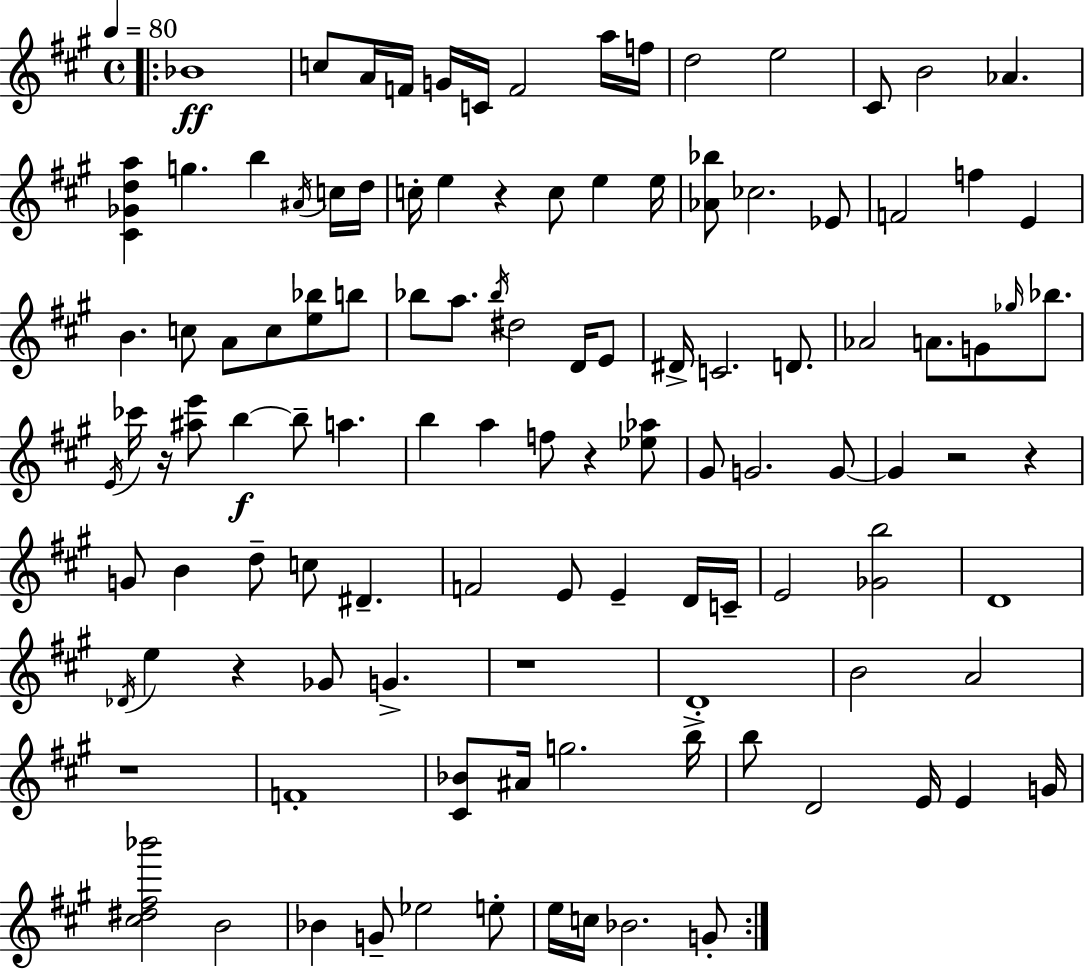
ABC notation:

X:1
T:
M:C
L:1/8
Q:1/4=80
K:A
|: !ff!_B8 | =c A/2 =F/2 =G/2 =C/2 =F4 a/2 =f/2 | d4 e4 | C B4 _A3 |
[C_Gda]2 =g3 b2 {/^A/2} =c/2 d/2 | .=c/2 e2 z2 =c e2 e/2 | [_A_b] _c6 _E | =F4 =f2 E2 |
B3 =c A =c [e_b] =b | _b a3/2 {/_b/2} ^d4 =D/2 E | !accent!^D/2 =C6 =D3/2 | _A4 =A3/2 =G {_g/2} _b3/2 |
{/E/2} _c'/2 z/2 [^ae'] !f!b2- !tenuto!b =a3 | b2 a2 =f z2 [_e_a] | G =G6 =G- | =G2 z4 z2 |
=G B2 !tenuto!d =c !tenuto!^D3 | =F4 E !tenuto!E2 D/2 !tenuto!=C/2 | E4 [_Gb]4 | D8 |
{/_D/2} e2 z2 _G !accent!=G3 | z8 | .D8 | B4 A4 |
z8 | .=F8 | [C_B] ^A/2 =g6 !accent!=b/2 | b D4 E/2 E2 =G/2 |
[c^df_b']4 =B4 | _B2 !tenuto!=G _e4 .=e | e/2 =c/2 _B6 .=G :|